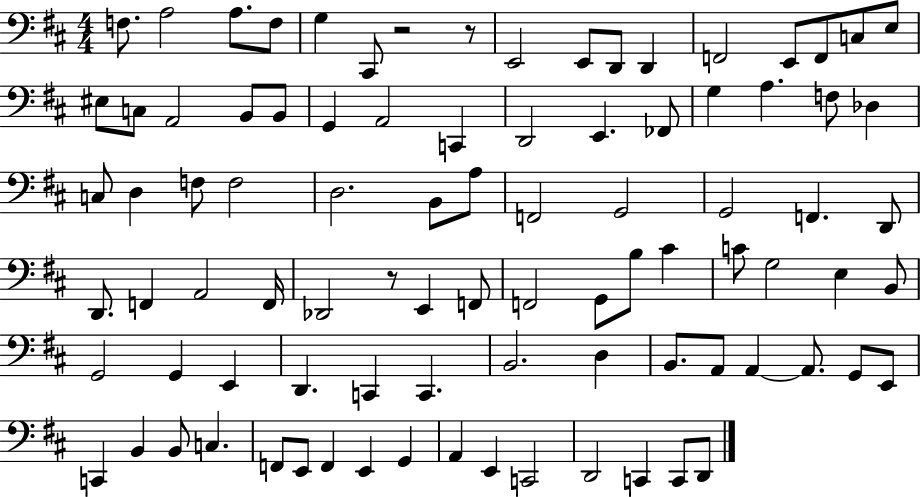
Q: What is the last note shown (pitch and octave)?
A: D2